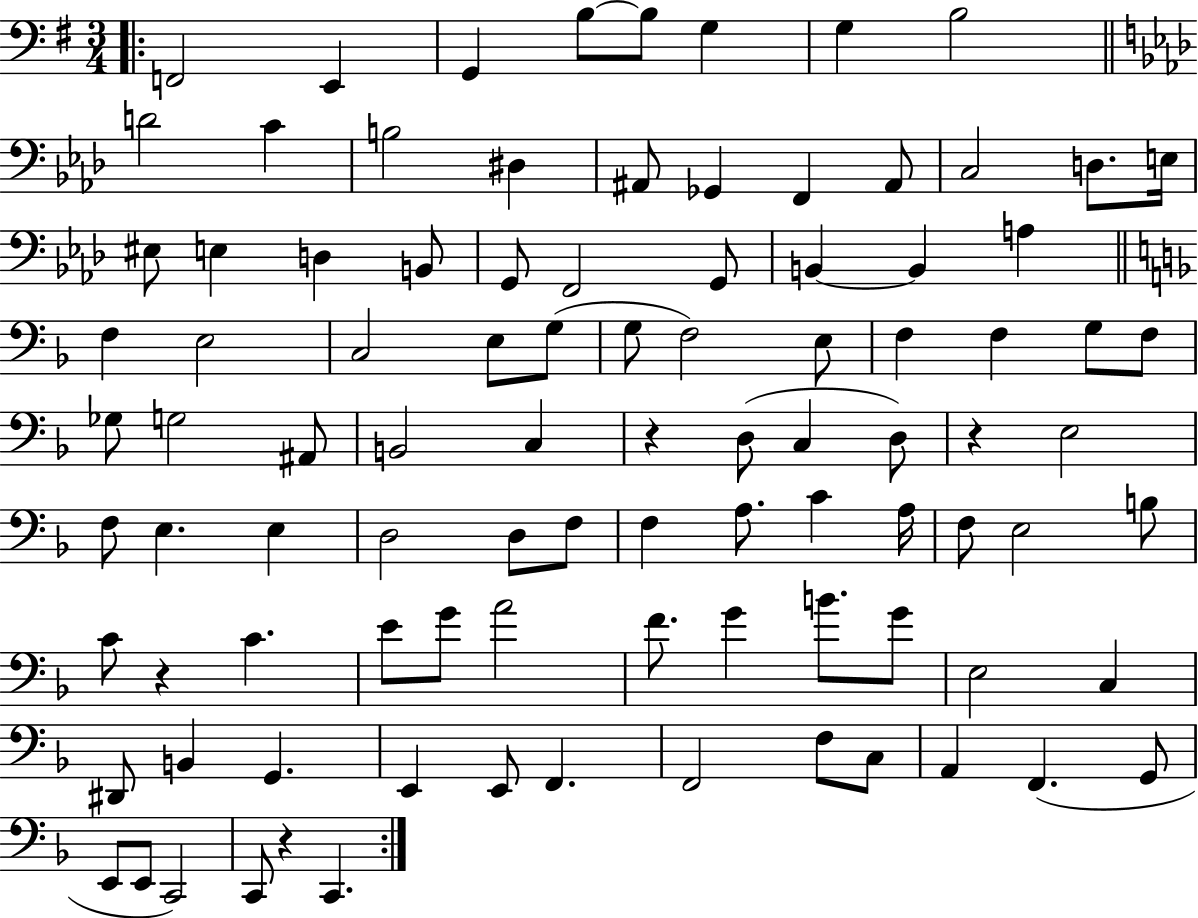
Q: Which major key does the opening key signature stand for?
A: G major